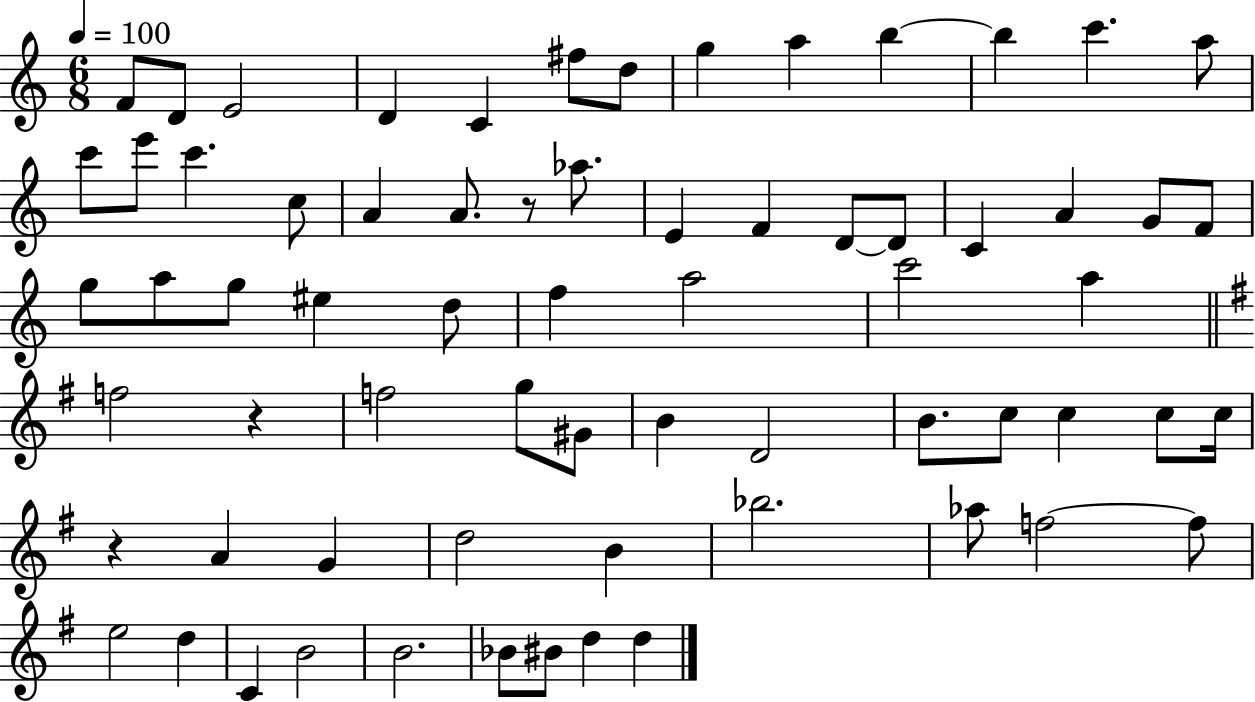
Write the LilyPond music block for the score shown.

{
  \clef treble
  \numericTimeSignature
  \time 6/8
  \key c \major
  \tempo 4 = 100
  f'8 d'8 e'2 | d'4 c'4 fis''8 d''8 | g''4 a''4 b''4~ | b''4 c'''4. a''8 | \break c'''8 e'''8 c'''4. c''8 | a'4 a'8. r8 aes''8. | e'4 f'4 d'8~ d'8 | c'4 a'4 g'8 f'8 | \break g''8 a''8 g''8 eis''4 d''8 | f''4 a''2 | c'''2 a''4 | \bar "||" \break \key g \major f''2 r4 | f''2 g''8 gis'8 | b'4 d'2 | b'8. c''8 c''4 c''8 c''16 | \break r4 a'4 g'4 | d''2 b'4 | bes''2. | aes''8 f''2~ f''8 | \break e''2 d''4 | c'4 b'2 | b'2. | bes'8 bis'8 d''4 d''4 | \break \bar "|."
}